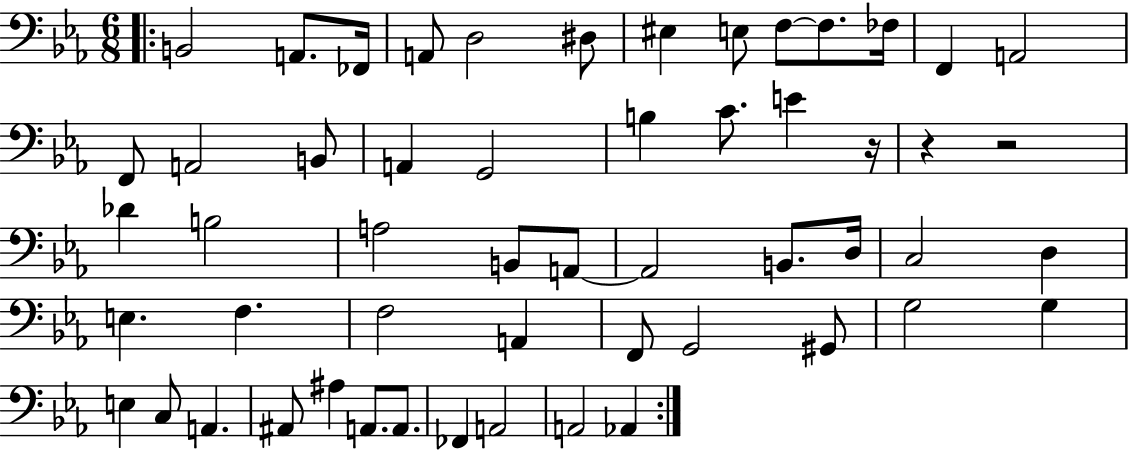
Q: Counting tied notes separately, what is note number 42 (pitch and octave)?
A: C3